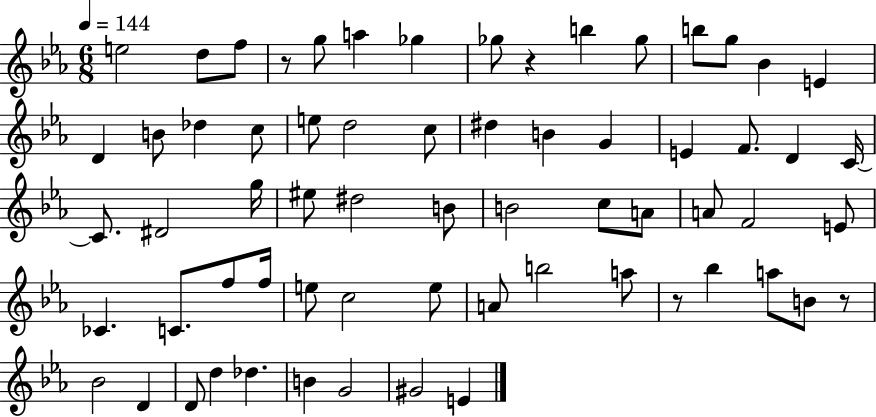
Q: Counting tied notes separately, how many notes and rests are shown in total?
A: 65